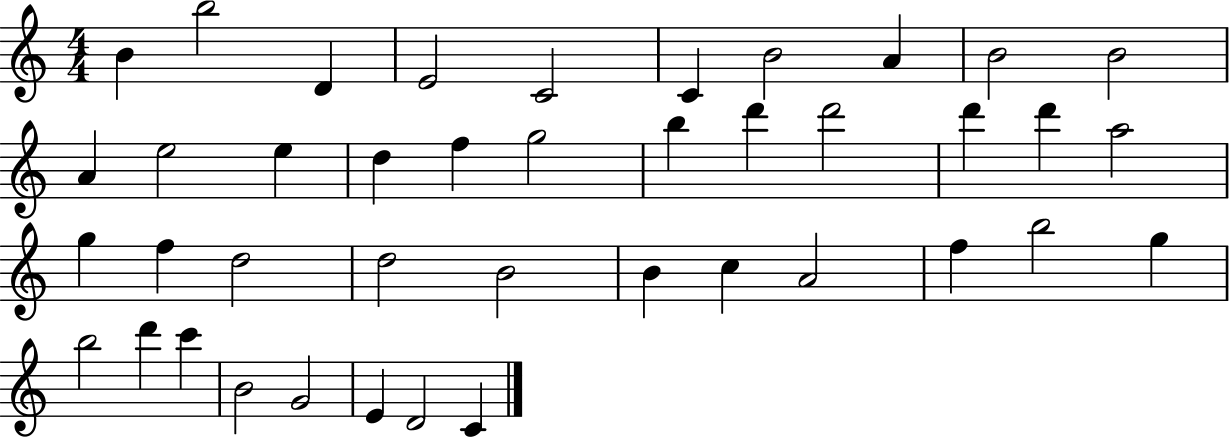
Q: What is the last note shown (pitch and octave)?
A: C4